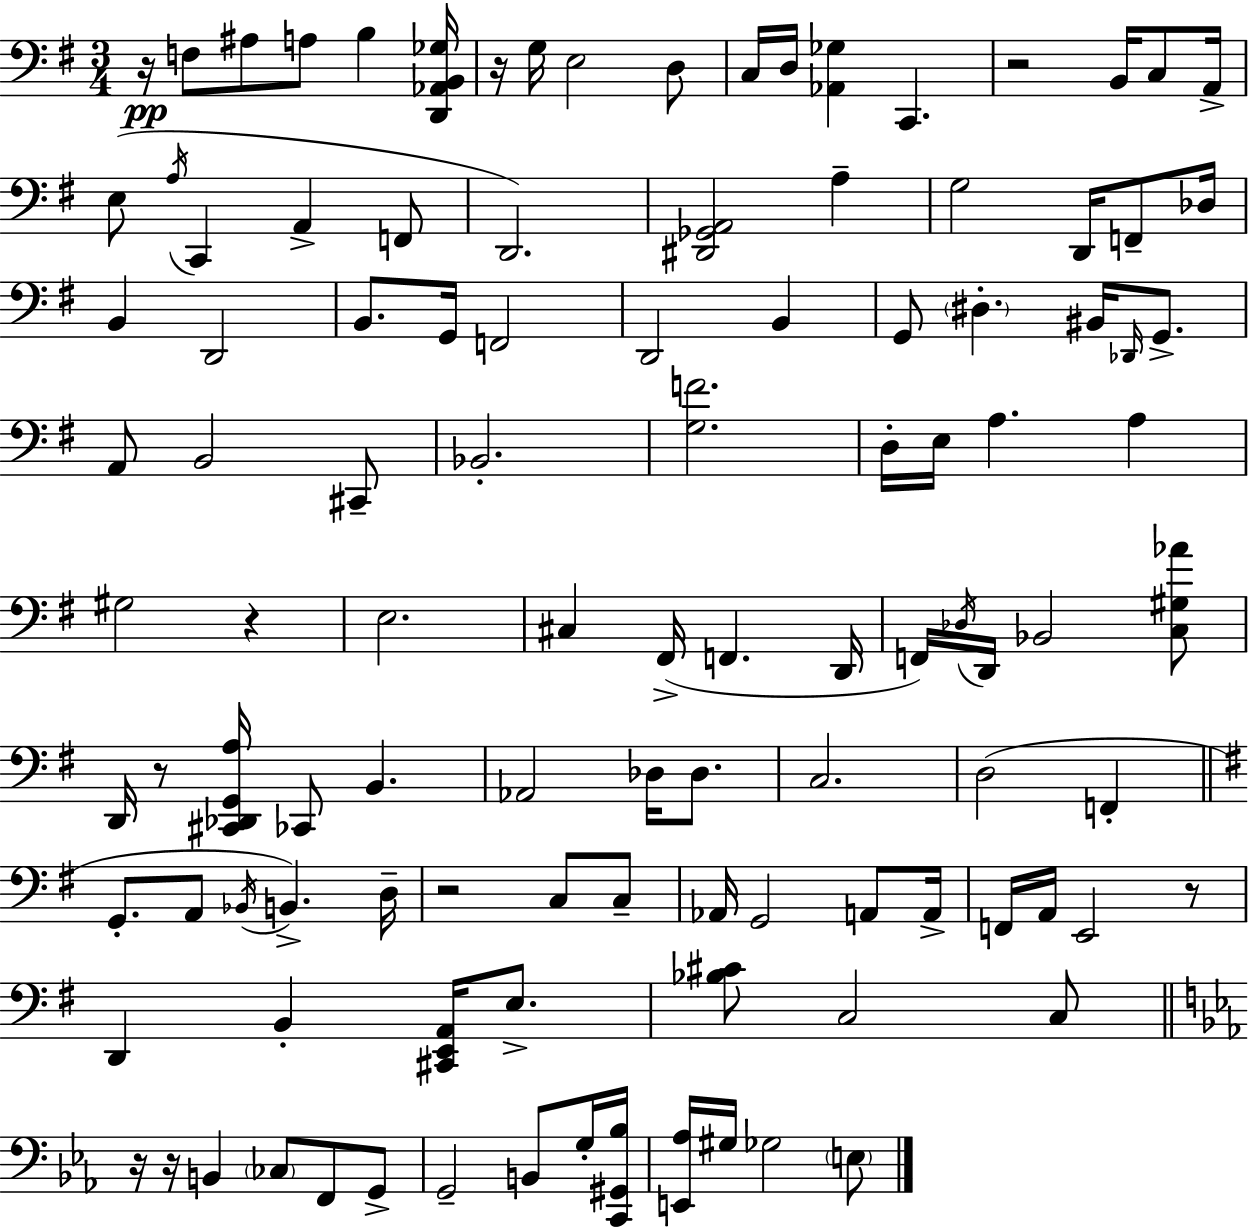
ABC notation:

X:1
T:
M:3/4
L:1/8
K:G clef=bass
!pp!z/2 =F, ^A, =A, B,2 [D,,_A,,B,,_G,]/2 | z/2 G,/2 E,4 D, | C,/2 D,/2 [_A,,_G,]2 C,,3 | z4 B,,/2 C, !accent!A,,/2 |
(E, {/A,/2} C,,2 !accent!A,,2 =F,, | D,,6) | [^D,,_G,,A,,]4 !tenuto!A,2 | G,4 D,,/2 !tenuto!=F,, _D,/2 |
B,,2 D,,4 | B,,3/2 G,,/2 =F,,4 | D,,4 B,,2 | G,, .^D,3 ^B,,/2 {_D,,/2} !accent!G,,3/2 |
A,, B,,4 !tenuto!^C,, | ._B,,6 | [G,=F]6 | .D,/2 E,/2 A,3 A,2 |
^G,4 z2 | E,6 | ^C,2 (!accent!F,,/2 =F,,3 D,,/2 | =F,,/2) {/_D,/2} =D,,/2 _B,,4 [C,^G,_A] |
D,,/2 z [^C,,_D,,G,,A,]/2 _C,, B,,3 | _A,,4 _D,/2 _D,3/2 | C,6 | (D,4 .=F,,2 ||
K:G clef=bass
.G,,3/2 A,, {/_B,,/2} !accent!=B,,3) !tenuto!D,/2 | z4 C, !tenuto!C, | _A,,/2 G,,4 =A,, !accent!=A,,/2 | =F,,/2 A,,/2 E,,4 z |
D,,2 .B,,2 [^C,,E,,A,,]/2 !accent!E,3/2 | [_B,^C] =C,4 =C, ||
K:Eb clef=bass
z/2 z/2 =B,,2 _C, F,, !accent!G,, | !tenuto!G,,4 =B,, .G,/2 [C,,^G,,_B,]/2 | [=E,,A,]/2 ^G,/2 _G,4 =E, |]